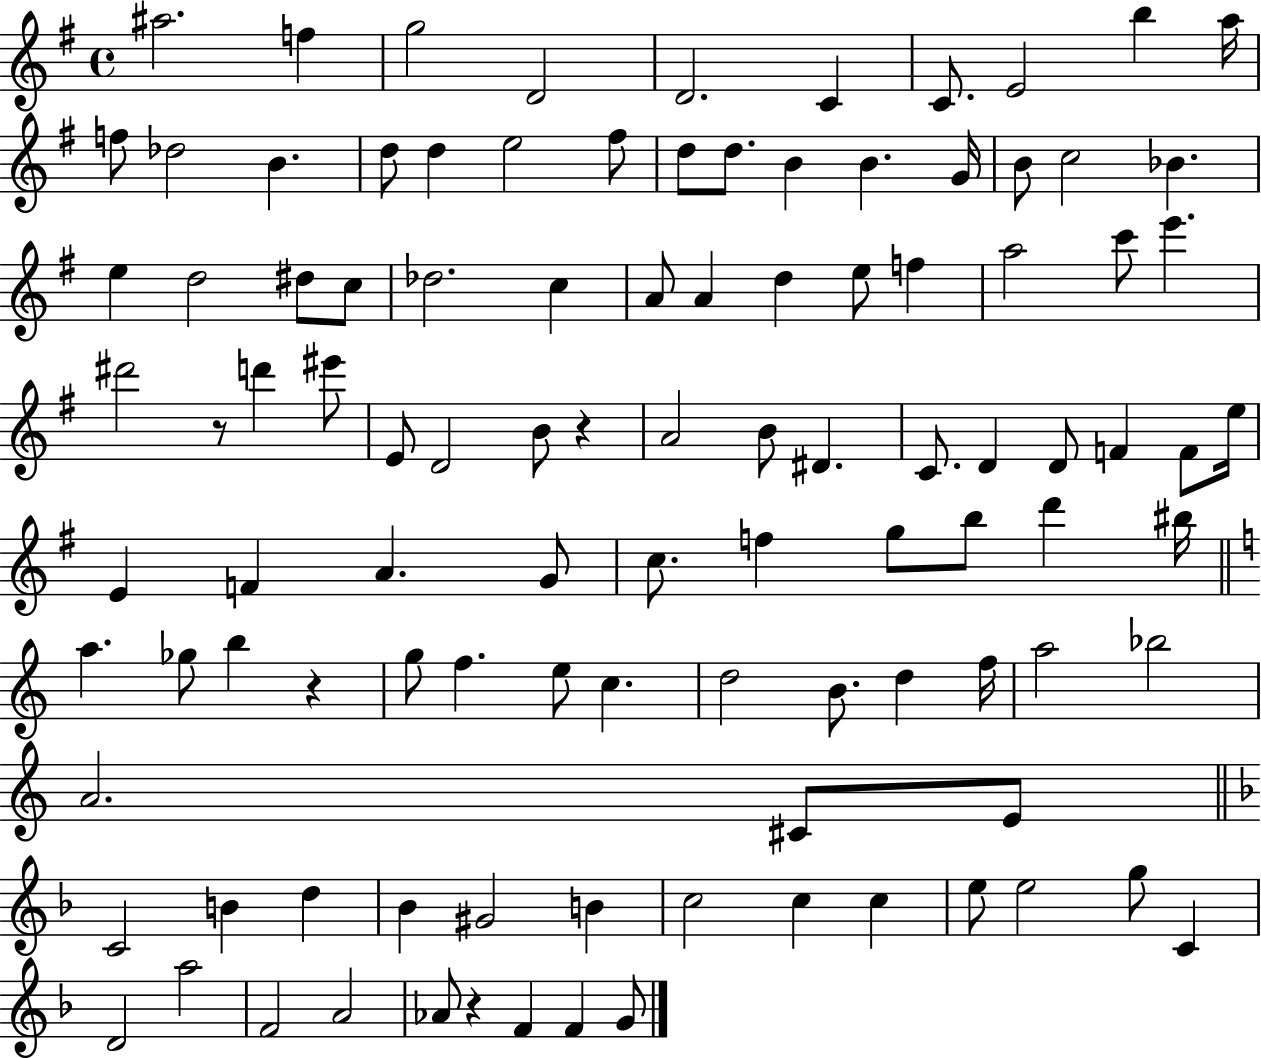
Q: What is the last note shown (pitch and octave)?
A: G4